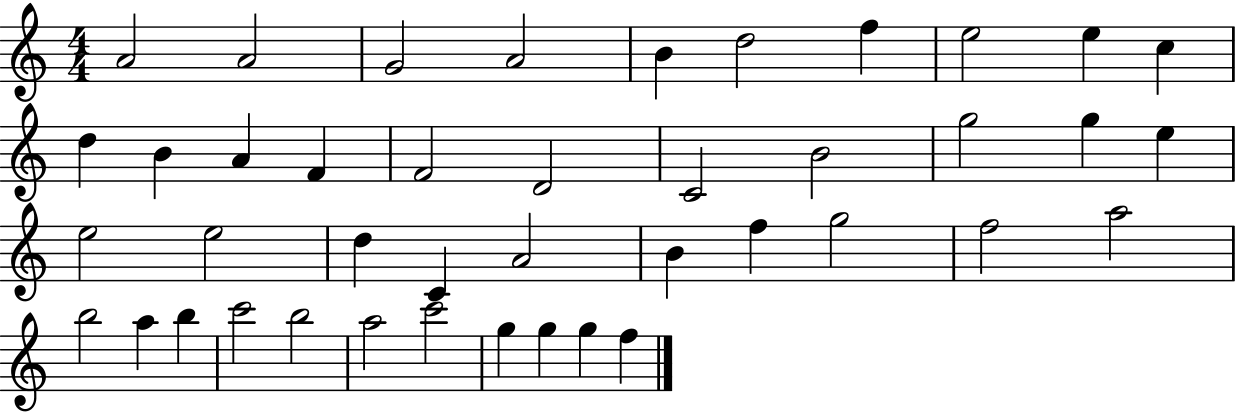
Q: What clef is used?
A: treble